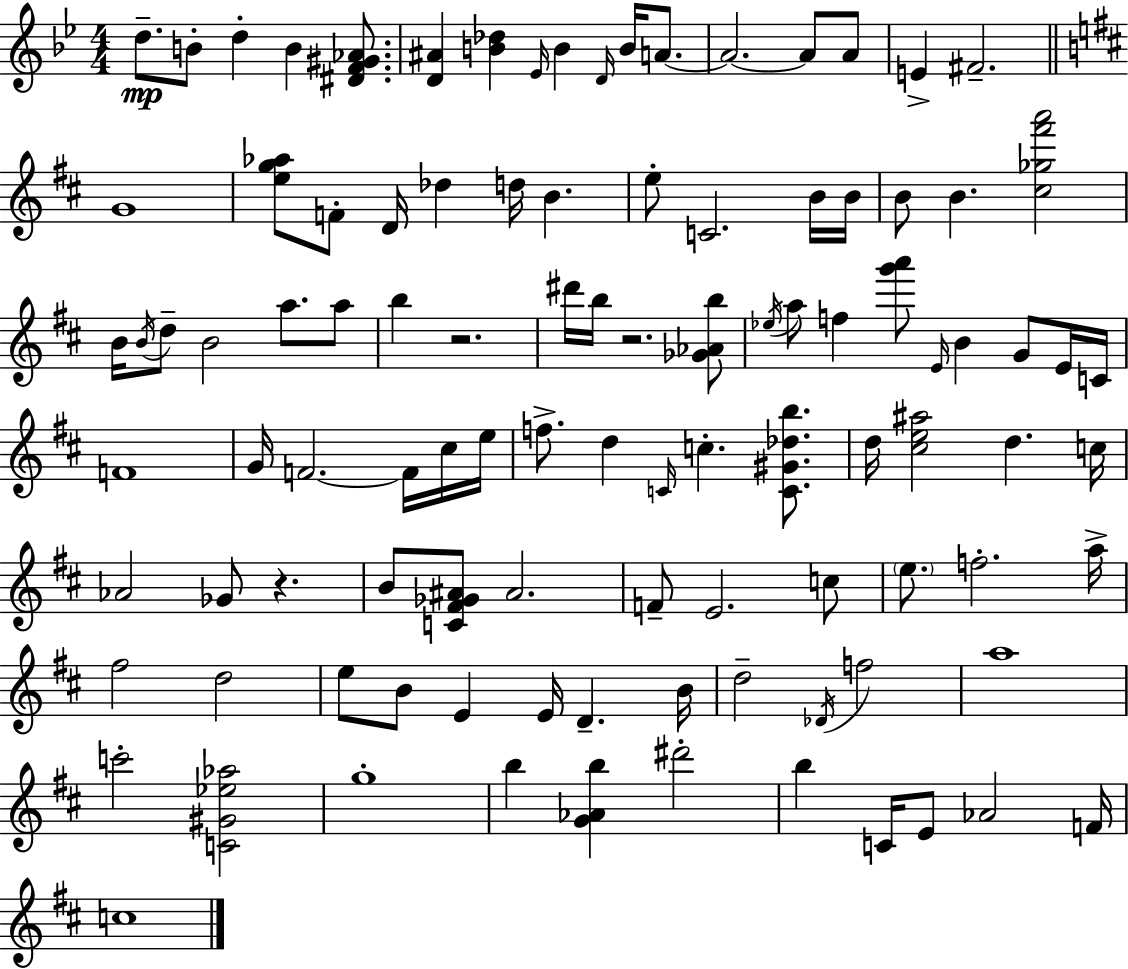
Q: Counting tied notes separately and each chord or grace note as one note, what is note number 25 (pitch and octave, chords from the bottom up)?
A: E5